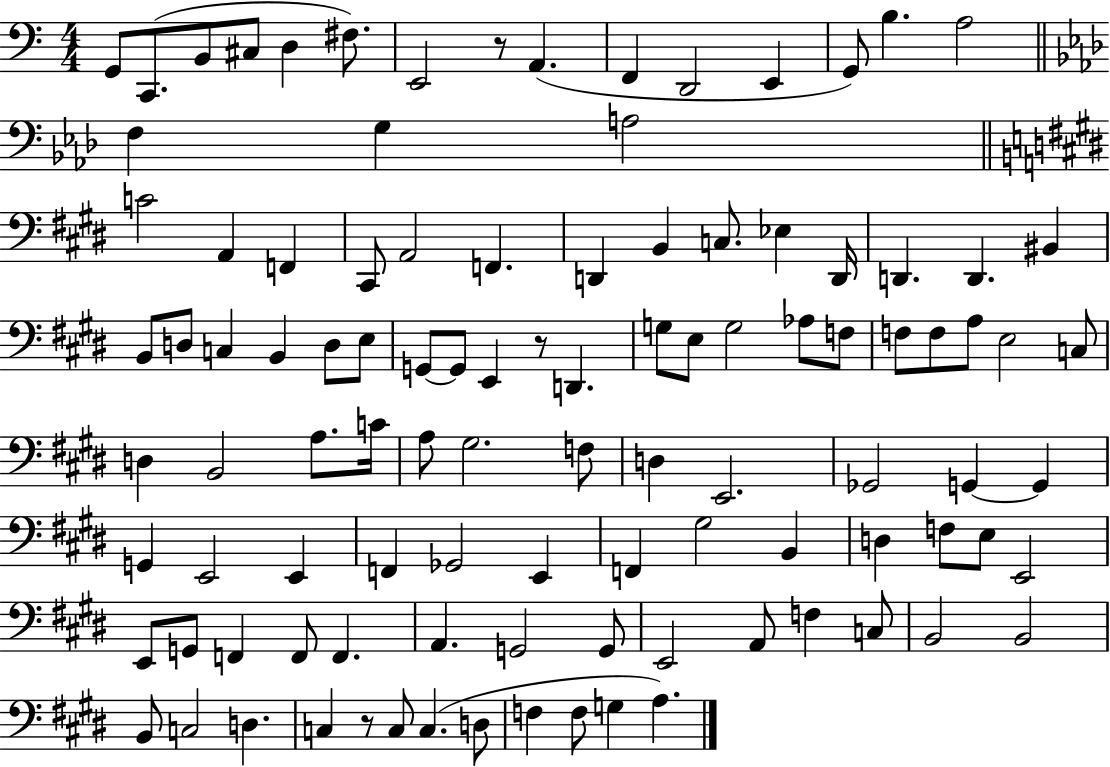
G2/e C2/e. B2/e C#3/e D3/q F#3/e. E2/h R/e A2/q. F2/q D2/h E2/q G2/e B3/q. A3/h F3/q G3/q A3/h C4/h A2/q F2/q C#2/e A2/h F2/q. D2/q B2/q C3/e. Eb3/q D2/s D2/q. D2/q. B#2/q B2/e D3/e C3/q B2/q D3/e E3/e G2/e G2/e E2/q R/e D2/q. G3/e E3/e G3/h Ab3/e F3/e F3/e F3/e A3/e E3/h C3/e D3/q B2/h A3/e. C4/s A3/e G#3/h. F3/e D3/q E2/h. Gb2/h G2/q G2/q G2/q E2/h E2/q F2/q Gb2/h E2/q F2/q G#3/h B2/q D3/q F3/e E3/e E2/h E2/e G2/e F2/q F2/e F2/q. A2/q. G2/h G2/e E2/h A2/e F3/q C3/e B2/h B2/h B2/e C3/h D3/q. C3/q R/e C3/e C3/q. D3/e F3/q F3/e G3/q A3/q.